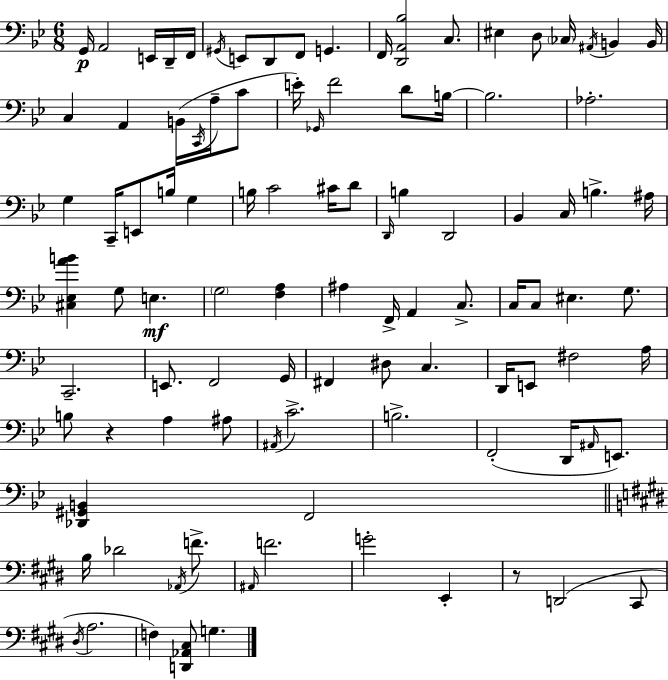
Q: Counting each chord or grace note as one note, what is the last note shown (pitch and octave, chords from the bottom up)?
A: G3